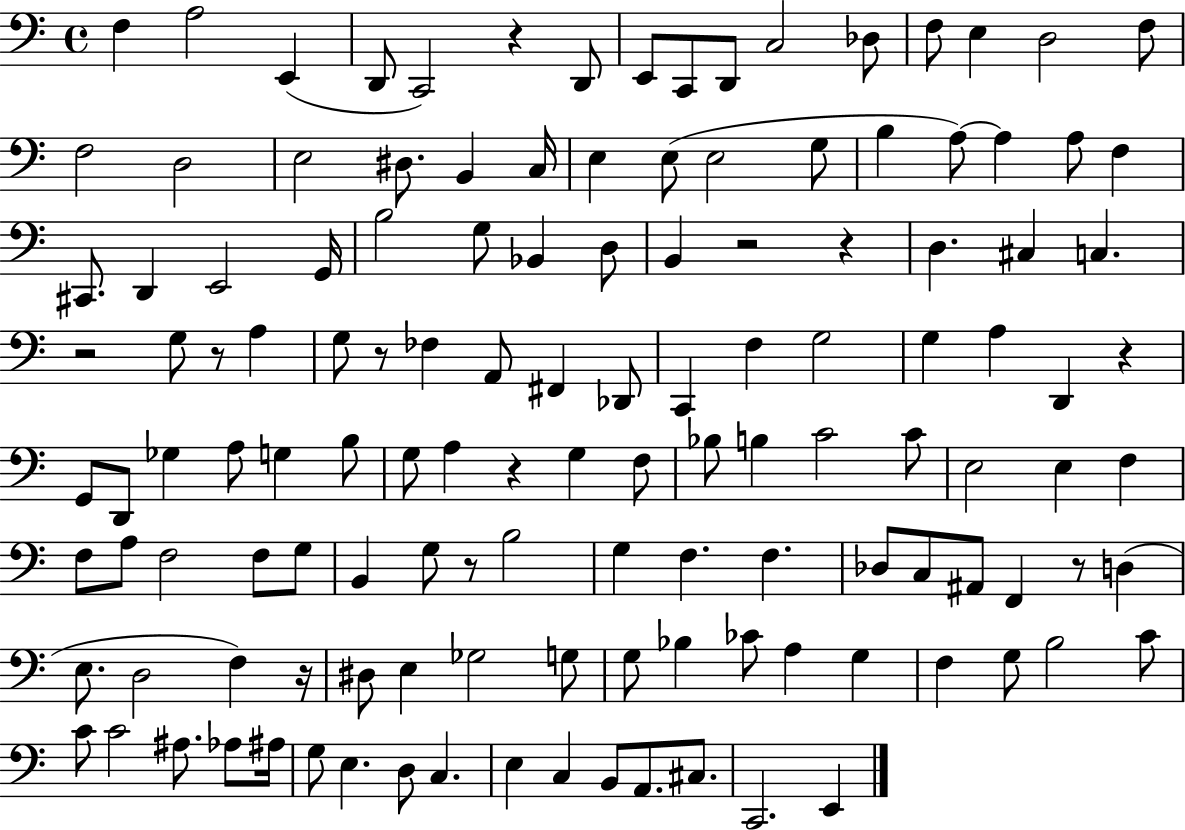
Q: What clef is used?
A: bass